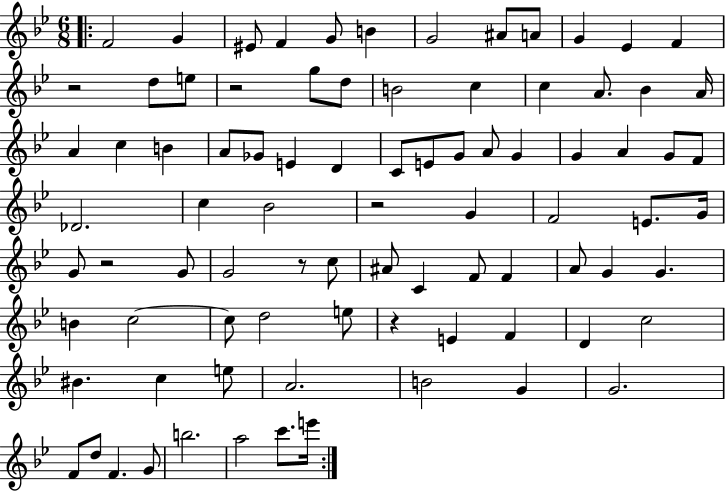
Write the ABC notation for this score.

X:1
T:
M:6/8
L:1/8
K:Bb
|: F4 G2 | ^E F2 G =B2 | G4 ^A =A | G2 E2 F2 |
z4 d =e | z4 g d | =B4 c2 | c2 A3/2 B2 A/2 |
A2 c2 =B2 | A _G =E2 D2 | C =E G A G2 | G2 A2 G F |
_D6 | c2 B4 | z4 G2 | F4 =E3/2 G/2 |
G z4 G | G4 z c | ^A C2 F F2 | A G2 G3 |
=B2 c4- | c d4 =e | z2 =E2 F2 | D2 c4 |
^B3 c2 =e | A6 | =B4 G2 | G6 |
F d F3 G | =b6 | a4 c'3/2 =e'/2 :|